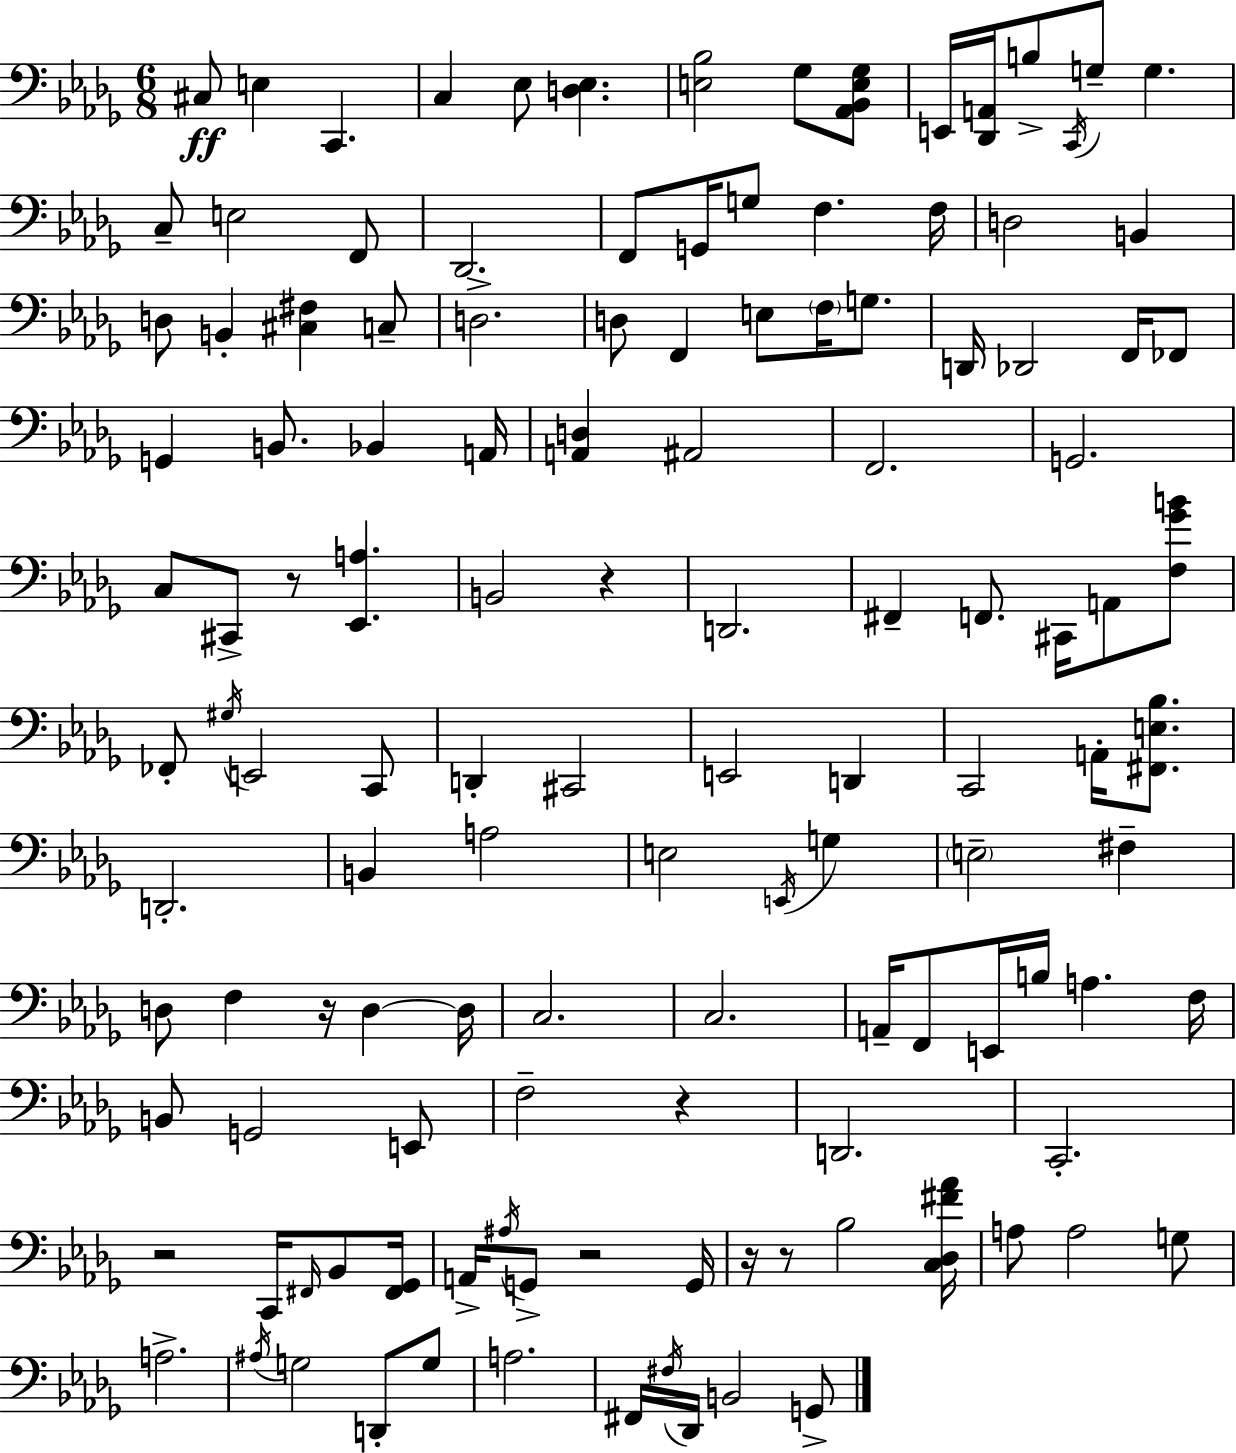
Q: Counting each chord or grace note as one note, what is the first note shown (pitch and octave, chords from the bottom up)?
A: C#3